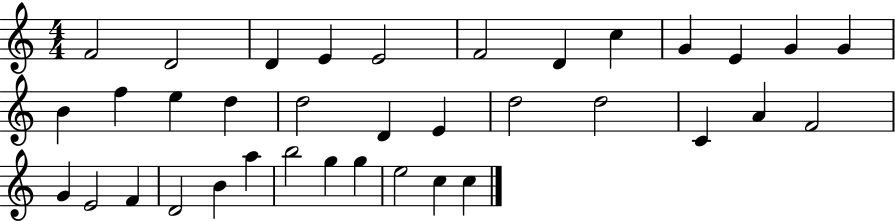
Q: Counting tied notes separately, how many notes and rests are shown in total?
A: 36